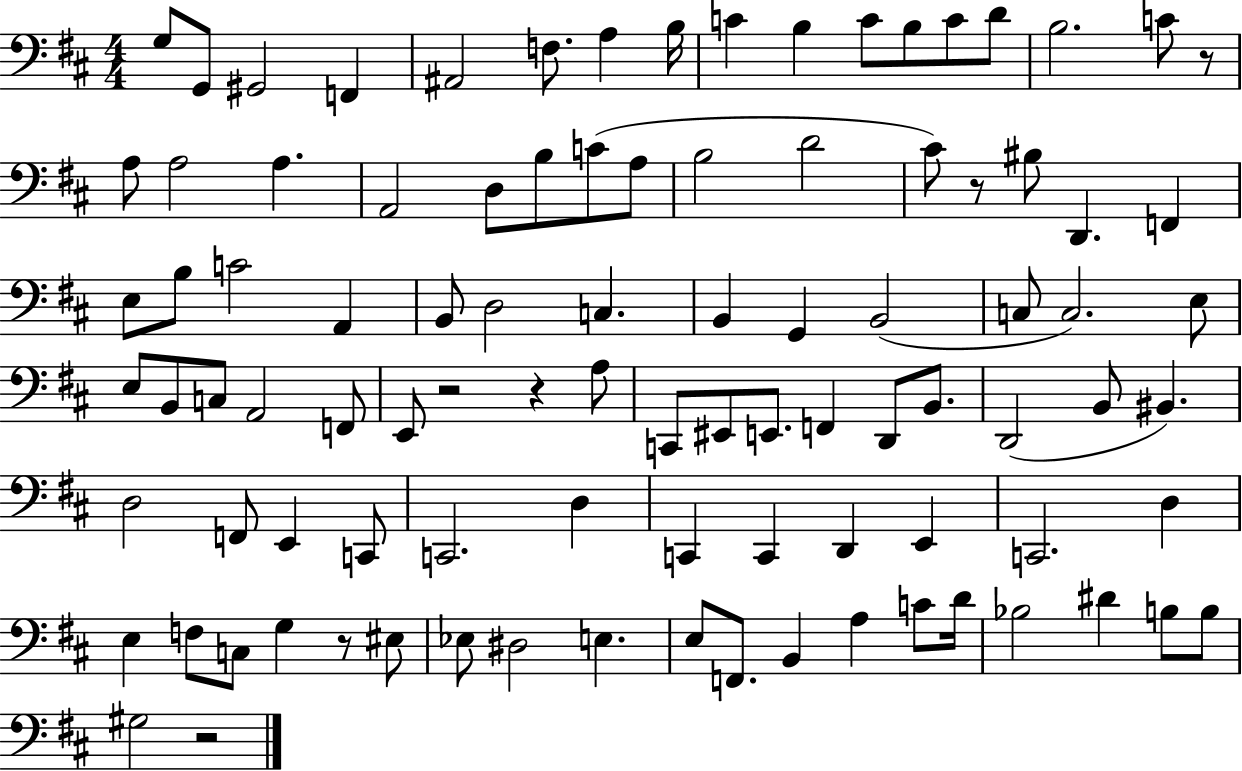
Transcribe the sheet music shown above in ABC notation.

X:1
T:
M:4/4
L:1/8
K:D clef=bass
G, G,, ^G,,4 =F,,2 | ^A,,4 =F,3/2 =A,2 B,/2 | =C2 B,2 =C B, =C D | B,6 =C z |
A, A,4 A,3 | A,,4 D, B, (=C A, | B,4 D4 | C) z ^B, D,,3 =F,,2 |
E, B, =C4 A,,2 | B,, D,4 =C,3 | B,,2 G,,2 (B,,4 | =C, =C,6) E, |
E, B,, =C, A,,4 =F,, | E,, z4 z2 A, | =C,, ^E,, =E,,3/2 =F,,2 D,, B,,3/2 | (D,,4 B,, ^B,,3) |
D,4 =F,, E,,2 =C,, | =C,,6 D,2 | =C,,2 =C,,2 D,,2 E,,2 | =C,,6 D,2 |
E,2 =F, =C, G,2 z ^E, | _E, ^D,4 =E,3 | E, =F,,3/2 B,,2 A,2 =C D/2 | _B,4 ^D2 =B, =B, |
^G,4 z4 |]